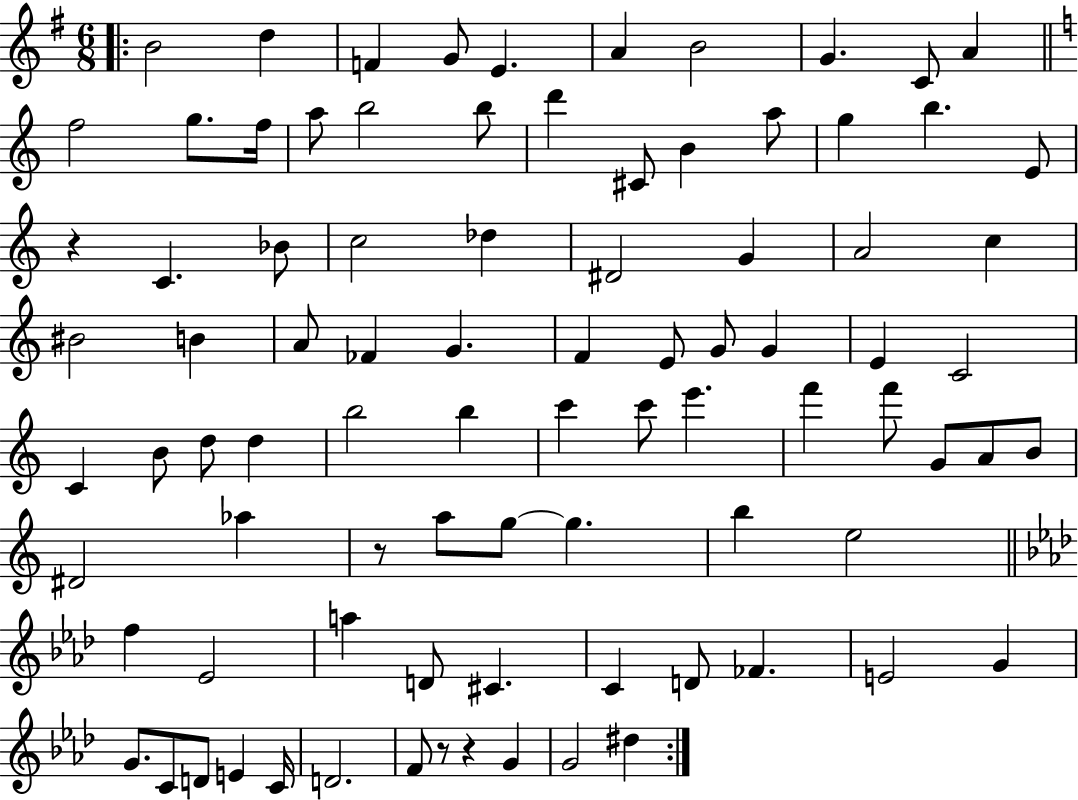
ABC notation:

X:1
T:
M:6/8
L:1/8
K:G
|: B4 d2 | =F2 G E3 | A2 B4 | G3 C A2 ||
K:Am
f4 g3/2 f/2 | a b4 b | d'2 ^C B2 a | g2 b3 E |
z2 C3 _B | c4 _d2 | ^D4 G2 | A4 c2 |
^B4 =B2 | A _F2 G3 | F2 E G G2 | E2 C4 |
C2 B d d2 | b4 b2 | c'2 c' e'3 | f'2 f' G A B |
^D4 _a2 | z a g- g3 | b2 e4 ||
K:Fm
f2 E4 | =a2 =D ^C3 | C2 =D _F3 | =E4 G2 |
G3/2 C =D =E2 C/2 | =D6 | F z z2 G2 | G4 ^d2 :|